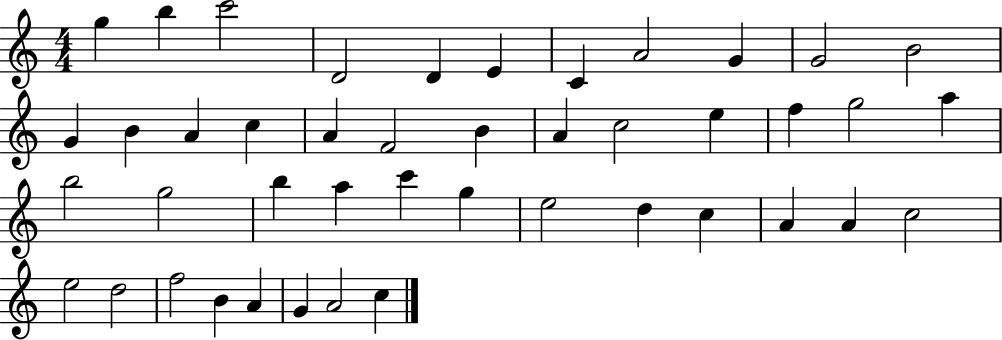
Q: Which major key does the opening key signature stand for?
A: C major